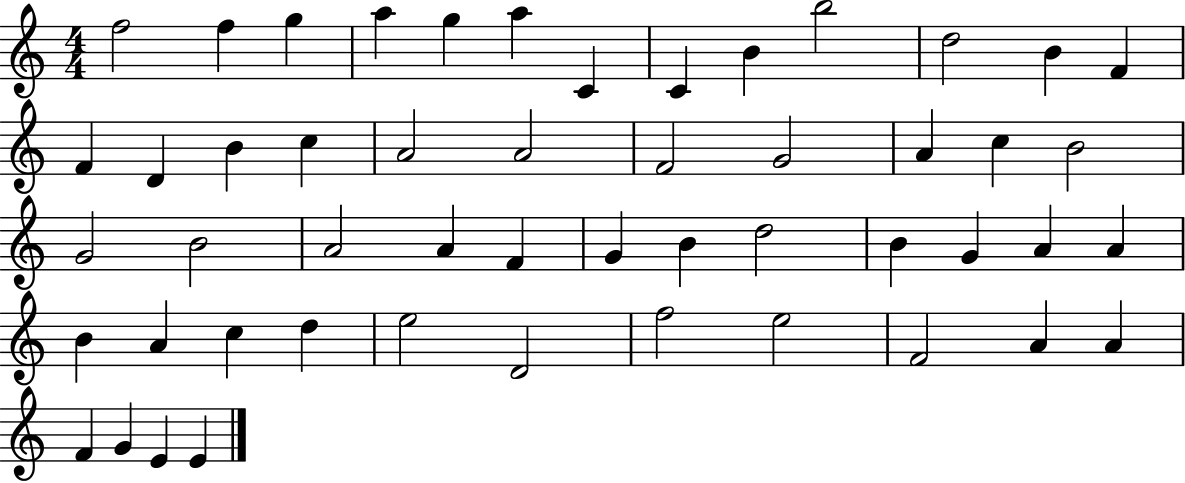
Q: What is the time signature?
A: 4/4